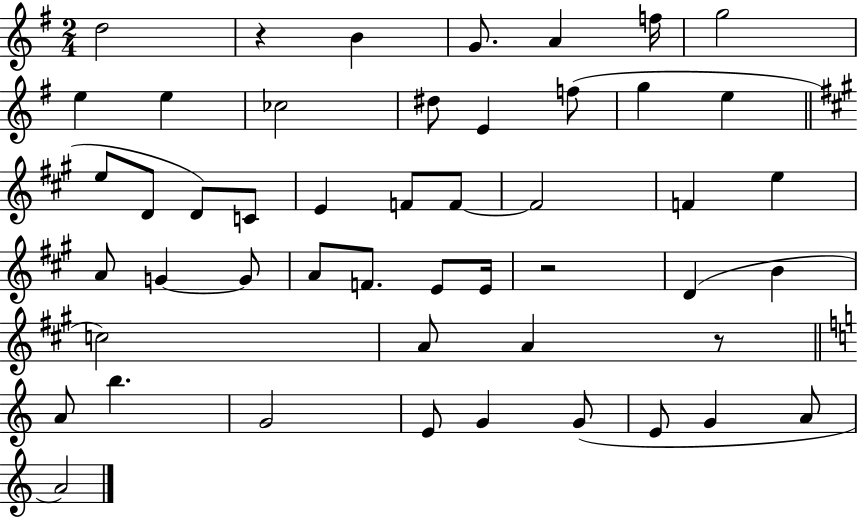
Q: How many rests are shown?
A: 3